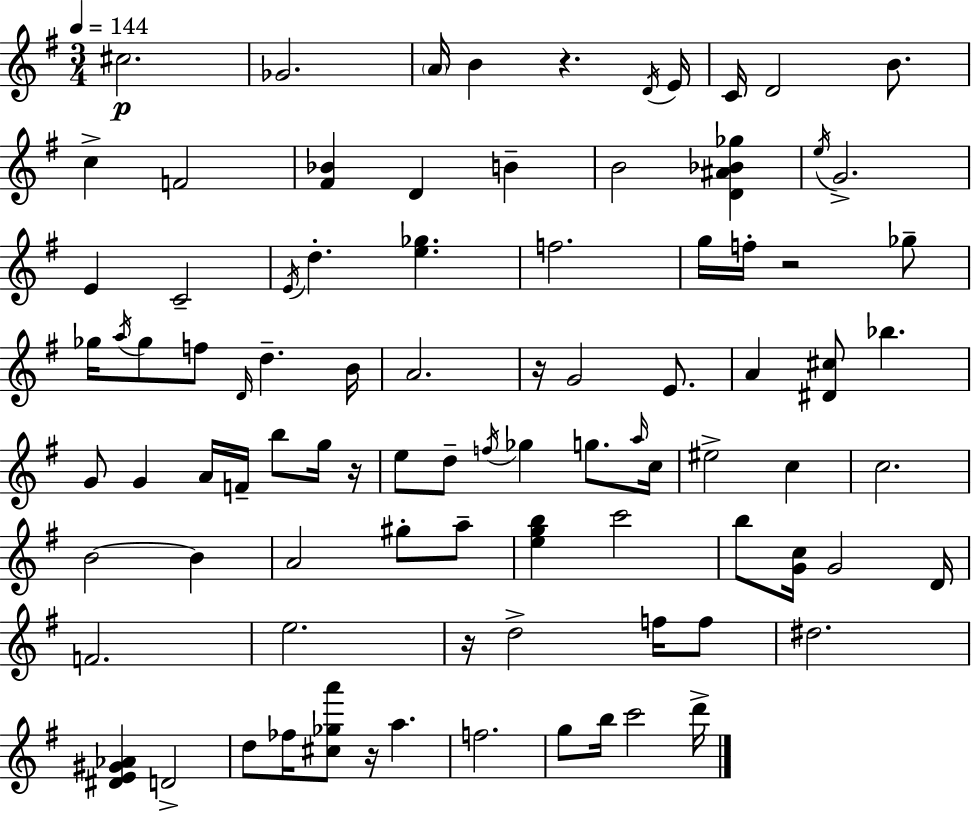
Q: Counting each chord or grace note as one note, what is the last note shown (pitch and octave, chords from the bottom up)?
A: D6